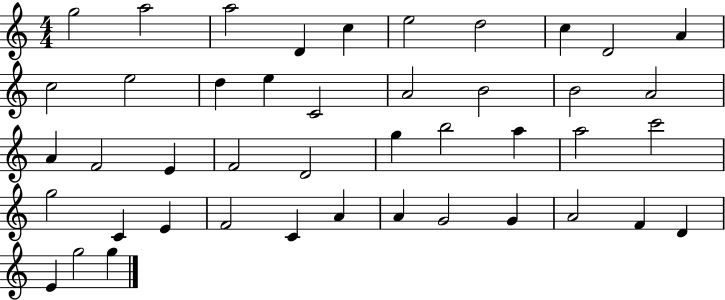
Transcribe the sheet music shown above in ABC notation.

X:1
T:
M:4/4
L:1/8
K:C
g4 a4 | a4 D2 c2 | e4 d4 | c2 D4 A2 |
c4 e4 | d2 e2 C4 | A4 B4 | B4 A4 |
A2 F4 E2 | F4 D4 | g2 b4 a2 | a4 c'4 |
g4 C2 E2 | F4 C2 A2 | A2 G4 G2 | A4 F2 D2 |
E2 g4 g2 |]